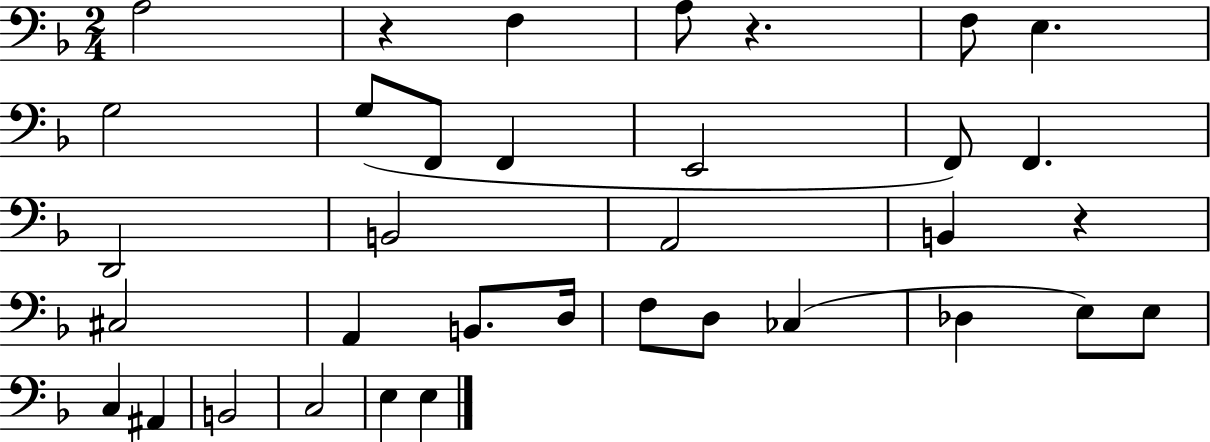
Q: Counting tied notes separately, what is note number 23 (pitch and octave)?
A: Cb3